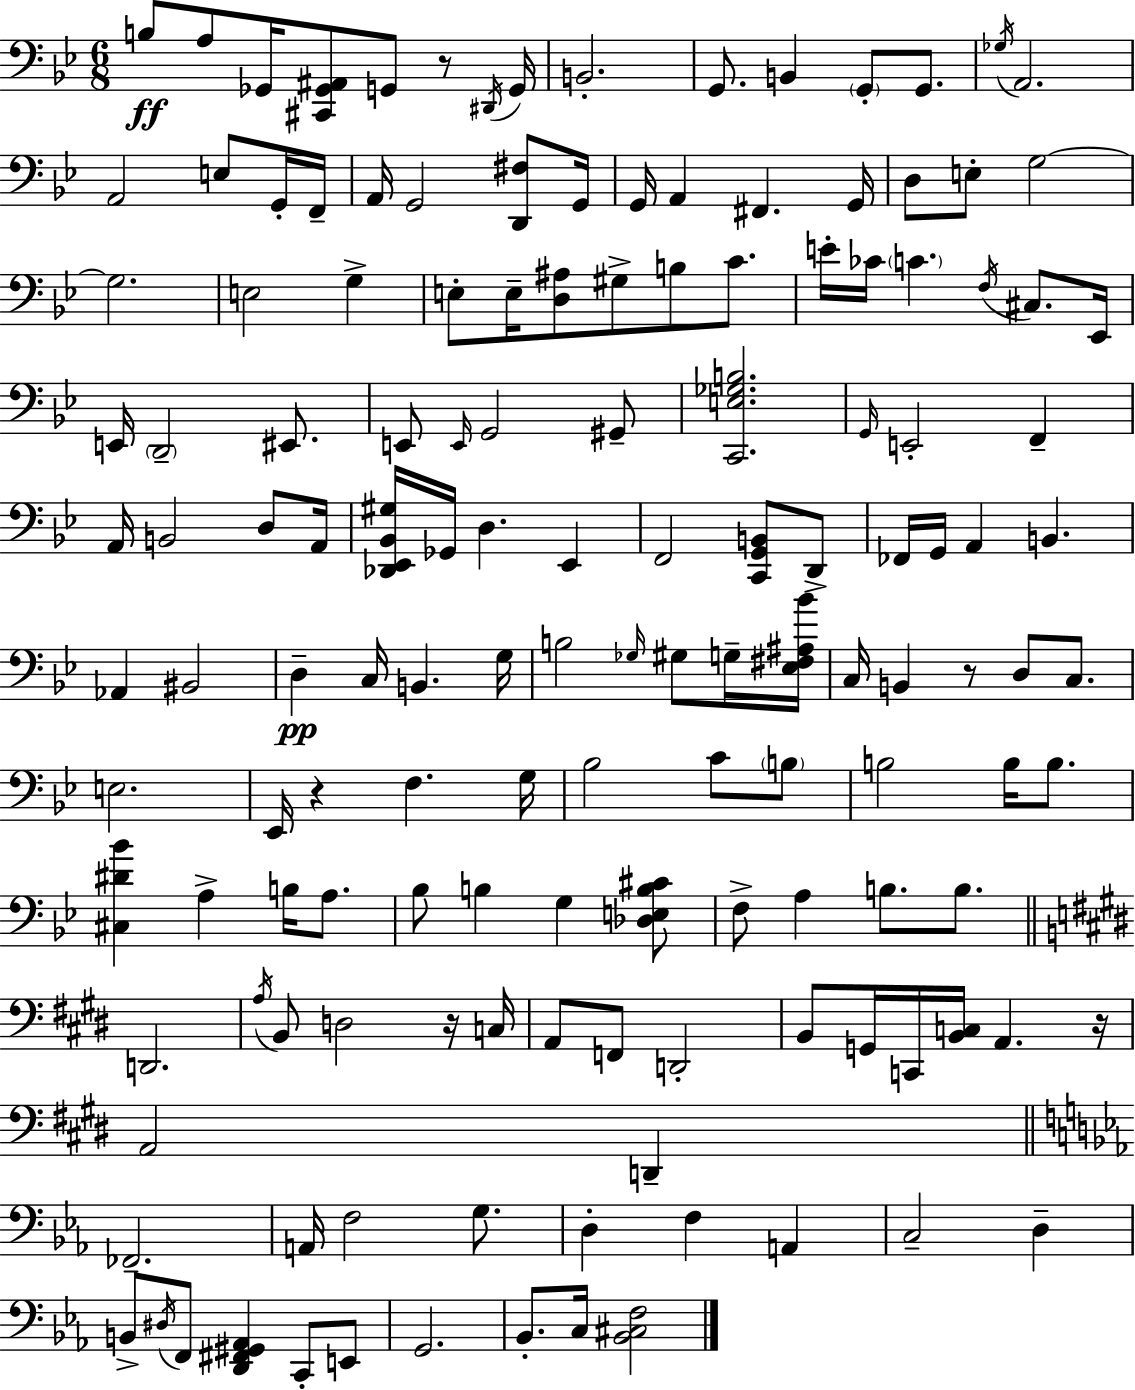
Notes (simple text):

B3/e A3/e Gb2/s [C#2,Gb2,A#2]/e G2/e R/e {D#2/s} G2/s B2/h. G2/e. B2/q G2/e G2/e. {Gb3/s} A2/h. A2/h E3/e G2/s F2/s A2/s G2/h [D2,F#3]/e G2/s G2/s A2/q F#2/q. G2/s D3/e E3/e G3/h G3/h. E3/h G3/q E3/e E3/s [D3,A#3]/e G#3/e B3/e C4/e. E4/s Cb4/s C4/q. {F3/s} C#3/e. Eb2/s E2/s D2/h E#2/e. E2/e {E2/s} G2/h G#2/e [C2,E3,Gb3,B3]/h. {G2/s} E2/h F2/q A2/s B2/h D3/e A2/s [Db2,Eb2,Bb2,G#3]/s Gb2/s D3/q. Eb2/q F2/h [C2,G2,B2]/e D2/e Fb2/s G2/s A2/q B2/q. Ab2/q B#2/h D3/q C3/s B2/q. G3/s B3/h {Gb3/s} G#3/e G3/s [Eb3,F#3,A#3,Bb4]/s C3/s B2/q R/e D3/e C3/e. E3/h. Eb2/s R/q F3/q. G3/s Bb3/h C4/e B3/e B3/h B3/s B3/e. [C#3,D#4,Bb4]/q A3/q B3/s A3/e. Bb3/e B3/q G3/q [Db3,E3,B3,C#4]/e F3/e A3/q B3/e. B3/e. D2/h. {A3/s} B2/e D3/h R/s C3/s A2/e F2/e D2/h B2/e G2/s C2/s [B2,C3]/s A2/q. R/s A2/h D2/q Fb2/h. A2/s F3/h G3/e. D3/q F3/q A2/q C3/h D3/q B2/e {D#3/s} F2/e [D2,F#2,G#2,Ab2]/q C2/e E2/e G2/h. Bb2/e. C3/s [Bb2,C#3,F3]/h